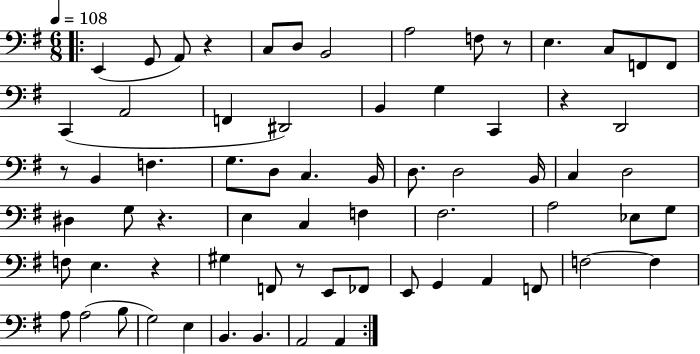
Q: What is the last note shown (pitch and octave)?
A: A2